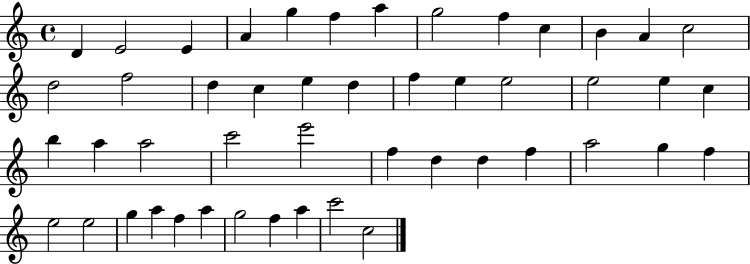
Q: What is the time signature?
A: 4/4